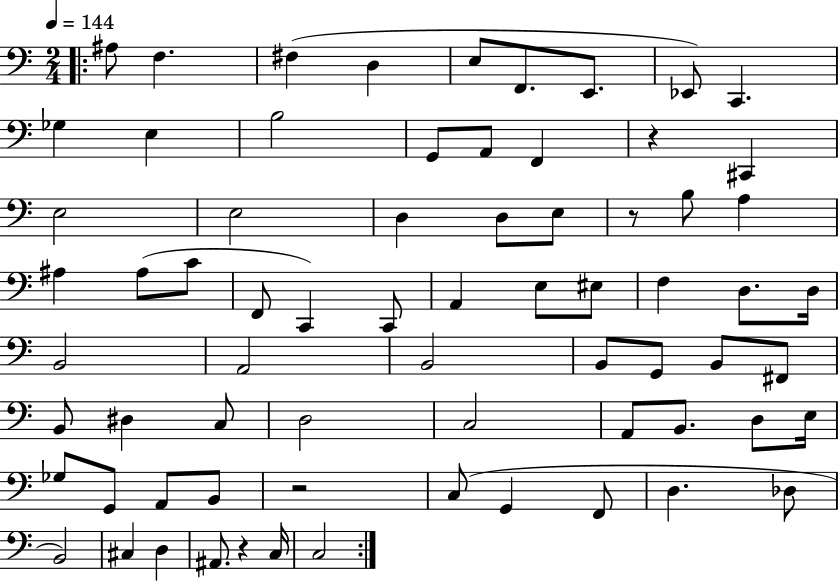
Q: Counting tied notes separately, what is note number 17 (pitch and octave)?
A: E3